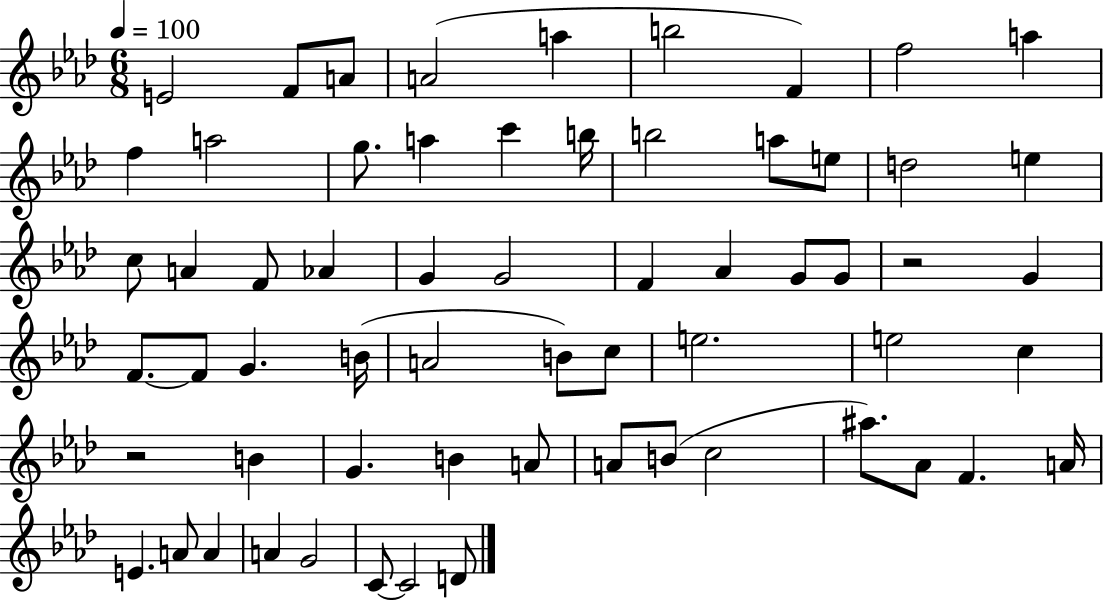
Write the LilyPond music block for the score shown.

{
  \clef treble
  \numericTimeSignature
  \time 6/8
  \key aes \major
  \tempo 4 = 100
  e'2 f'8 a'8 | a'2( a''4 | b''2 f'4) | f''2 a''4 | \break f''4 a''2 | g''8. a''4 c'''4 b''16 | b''2 a''8 e''8 | d''2 e''4 | \break c''8 a'4 f'8 aes'4 | g'4 g'2 | f'4 aes'4 g'8 g'8 | r2 g'4 | \break f'8.~ f'8 g'4. b'16( | a'2 b'8) c''8 | e''2. | e''2 c''4 | \break r2 b'4 | g'4. b'4 a'8 | a'8 b'8( c''2 | ais''8.) aes'8 f'4. a'16 | \break e'4. a'8 a'4 | a'4 g'2 | c'8~ c'2 d'8 | \bar "|."
}